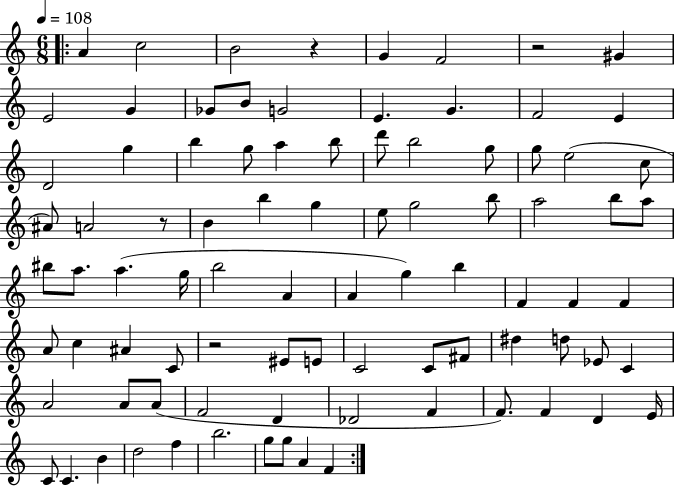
X:1
T:
M:6/8
L:1/8
Q:1/4=108
K:C
|: A2 c4 | B4 z2 | G2 F4 | z4 ^G2 |
E4 G2 | _G B =G4 | E3 G3 | F4 E2 |
D4 g2 | b2 g a2 b | d' b4 g | g (e4 c |
^A) =A4 z | B2 b2 g2 | e g4 b | a4 b a |
^b a3/2 (a3 g/2 | b4 A2 | A2 g2) b2 | F2 F2 F2 |
A c2 ^A2 C | z4 ^E =E | C4 C ^F | ^d2 =d _E C2 |
A4 A (A | F4 D2 | _D4 F2 | F3/2) F2 D2 E/2 |
C C3 B2 | d4 f2 | b6 | g g A2 F2 :|